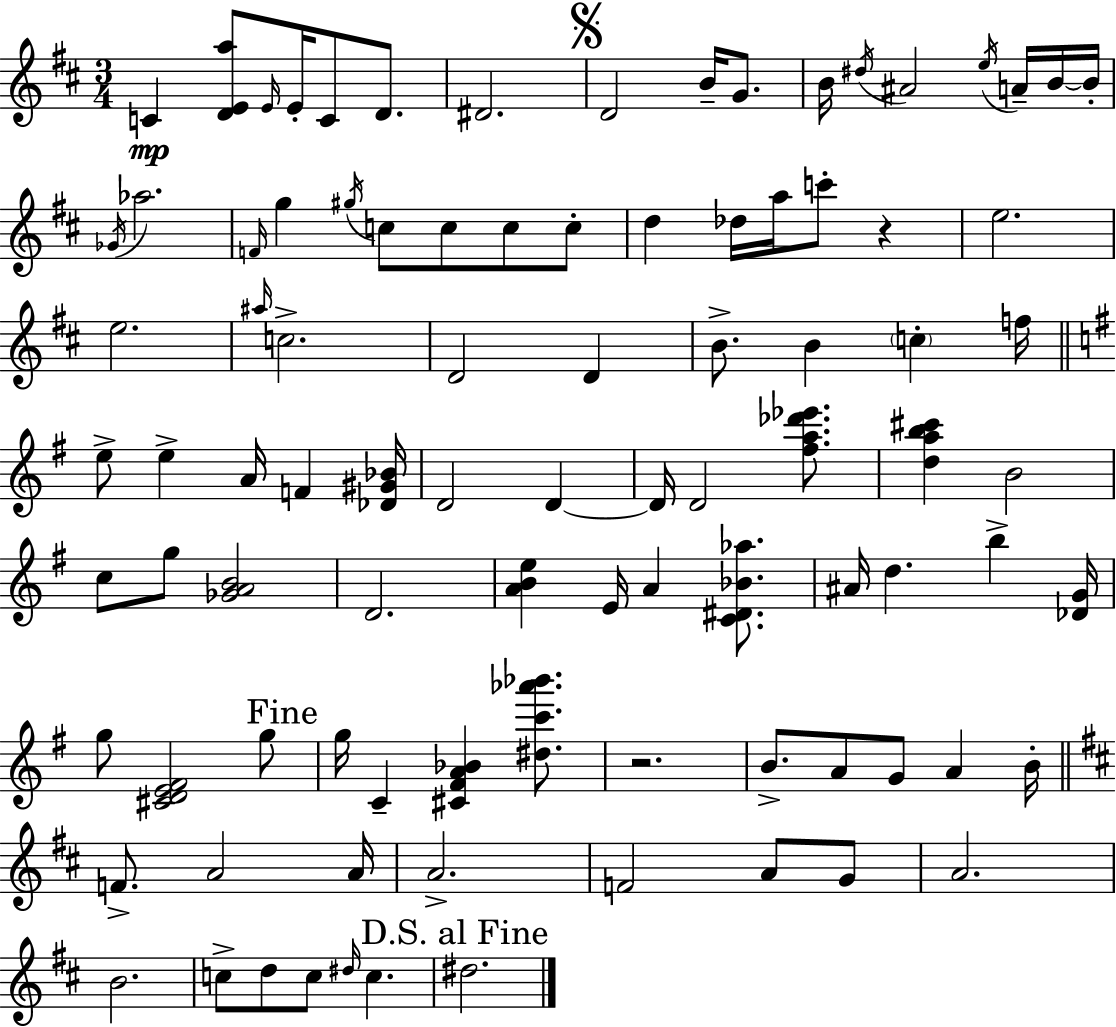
X:1
T:
M:3/4
L:1/8
K:D
!mp!=C2 [DEa] {E/2} .E/2 =C D3/2 | ^D6 !segno!| D4 !tenuto!B/2 G3/2 | B/2 {/^d/2} ^A4 {/e/2} !tenuto!=A/2 B/2- .B/2 |
{/_G/2} _a6 | {=F/2} g2 {/^g/2} =c =c =c .=c | d2 _d/2 a/2 .=c' z2 | e6 |
e6 | {^a/2} !accent!=c6 | D4 D2 | !accent!B3/2 B2 .=c2 =f/2 ||
K:G
!accent!e !accent!e2 A/2 =F2 [_D^G_B]/2 | D4 D2- | D/2 D4 [fa_d'_e']3/2 | [dab^c']2 B4 |
c g [_GAB]4 | D6 | [ABe]2 E/2 A2 [C^D_B_a]3/2 | ^A/2 d3 !accent!b2 [_DG]/2 |
g [^CDEF]4 g "^Fine"| g/2 !tenuto!C2 [^CFA_B]2 [^d=c'_a'_b']3/2 | z6 | !accent!B3/2 A G A2 .B/2 ||
K:Bm
!accent!=F3/2 A4 A/2 | !accent!A6 | =F4 A G | A6 |
B6 | !accent!=c d =c {^d/2} =c3 | ^d6 "^D.S. al Fine"|]